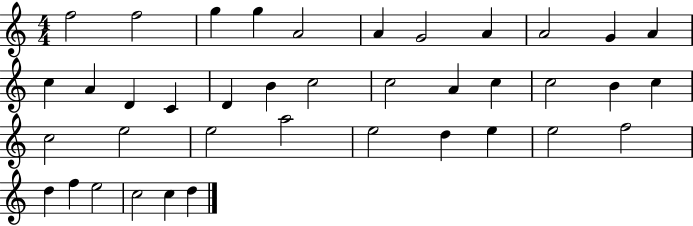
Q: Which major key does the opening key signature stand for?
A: C major